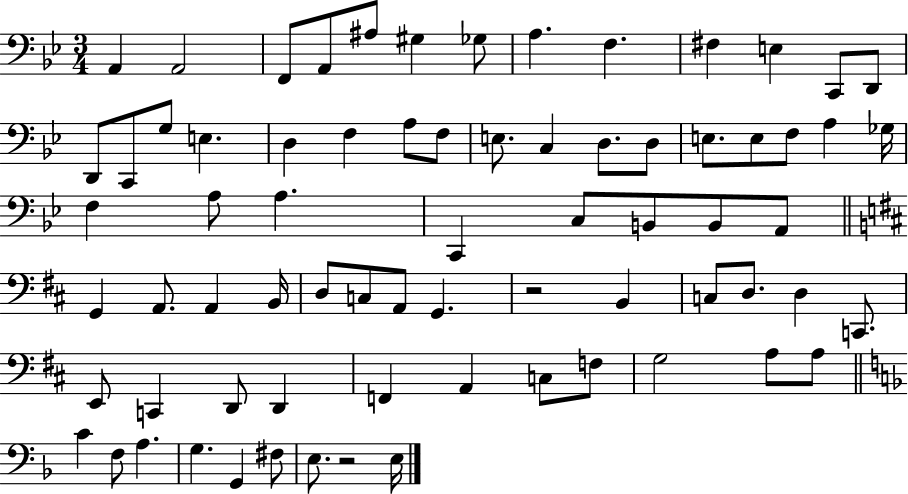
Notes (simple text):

A2/q A2/h F2/e A2/e A#3/e G#3/q Gb3/e A3/q. F3/q. F#3/q E3/q C2/e D2/e D2/e C2/e G3/e E3/q. D3/q F3/q A3/e F3/e E3/e. C3/q D3/e. D3/e E3/e. E3/e F3/e A3/q Gb3/s F3/q A3/e A3/q. C2/q C3/e B2/e B2/e A2/e G2/q A2/e. A2/q B2/s D3/e C3/e A2/e G2/q. R/h B2/q C3/e D3/e. D3/q C2/e. E2/e C2/q D2/e D2/q F2/q A2/q C3/e F3/e G3/h A3/e A3/e C4/q F3/e A3/q. G3/q. G2/q F#3/e E3/e. R/h E3/s